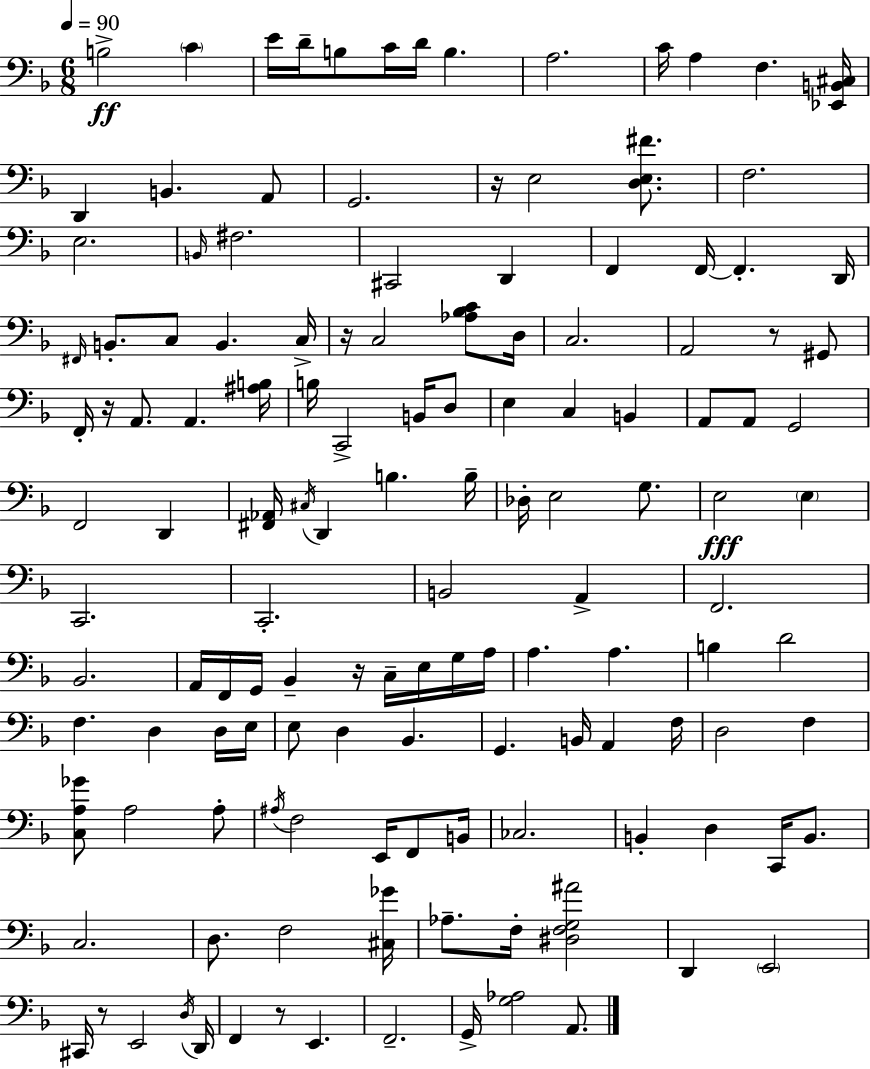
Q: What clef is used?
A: bass